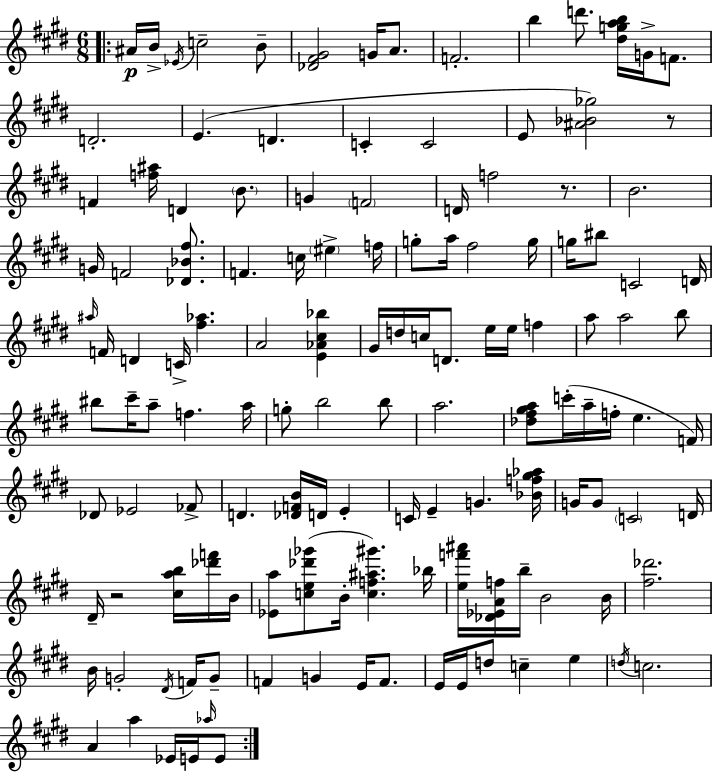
A#4/s B4/s {Eb4/s} C5/h B4/e [Db4,F#4,G#4]/h G4/s A4/e. F4/h. B5/q D6/e. [D#5,G5,A5,B5]/s G4/s F4/e. D4/h. E4/q. D4/q. C4/q C4/h E4/e [A#4,Bb4,Gb5]/h R/e F4/q [F5,A#5]/s D4/q B4/e. G4/q F4/h D4/s F5/h R/e. B4/h. G4/s F4/h [Db4,Bb4,F#5]/e. F4/q. C5/s E#5/q F5/s G5/e A5/s F#5/h G5/s G5/s B#5/e C4/h D4/s {A#5/s} F4/s D4/q C4/s [F#5,Ab5]/q. A4/h [E4,Ab4,C#5,Bb5]/q G#4/s D5/s C5/s D4/e. E5/s E5/s F5/q A5/e A5/h B5/e B#5/e C#6/s A5/e F5/q. A5/s G5/e B5/h B5/e A5/h. [Db5,F#5,G#5,A5]/e C6/s A5/s F5/s E5/q. F4/s Db4/e Eb4/h Fb4/e D4/q. [Db4,F4,B4]/s D4/s E4/q C4/s E4/q G4/q. [Bb4,F5,G#5,Ab5]/s G4/s G4/e C4/h D4/s D#4/s R/h [C#5,A5,B5]/s [Db6,F6]/s B4/s [Eb4,A5]/e [C5,E5,Db6,Gb6]/e B4/s [C5,F5,A#5,G#6]/q. Bb5/s [E5,F6,A#6]/s [Db4,Eb4,A4,F5]/s B5/s B4/h B4/s [F#5,Db6]/h. B4/s G4/h {D#4/s} F4/s G4/e F4/q G4/q E4/s F4/e. E4/s E4/s D5/e C5/q E5/q {D5/s} C5/h. A4/q A5/q Eb4/s E4/s {Ab5/s} E4/e